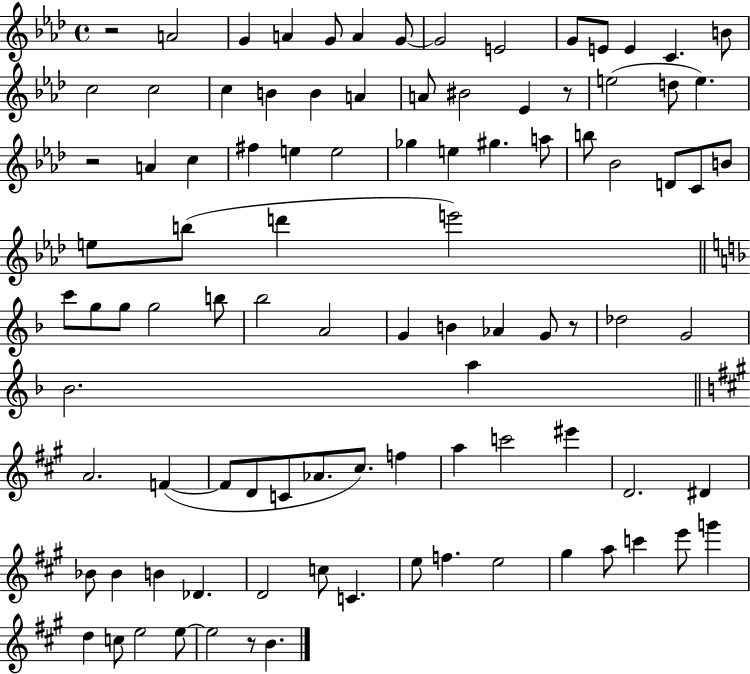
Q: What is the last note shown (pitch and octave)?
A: B4